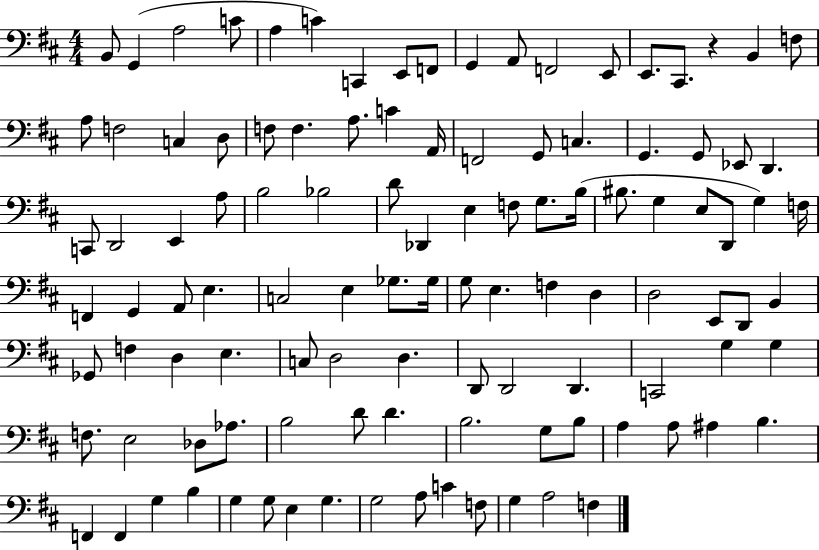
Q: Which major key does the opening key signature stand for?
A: D major